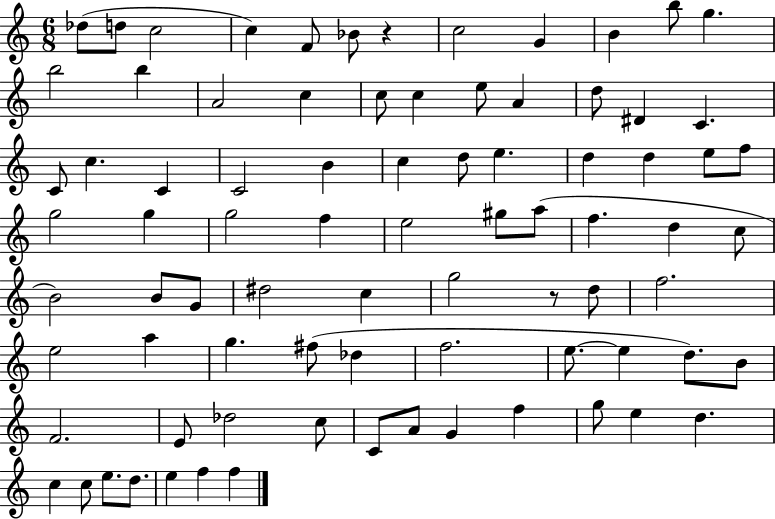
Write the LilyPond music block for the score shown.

{
  \clef treble
  \numericTimeSignature
  \time 6/8
  \key c \major
  des''8( d''8 c''2 | c''4) f'8 bes'8 r4 | c''2 g'4 | b'4 b''8 g''4. | \break b''2 b''4 | a'2 c''4 | c''8 c''4 e''8 a'4 | d''8 dis'4 c'4. | \break c'8 c''4. c'4 | c'2 b'4 | c''4 d''8 e''4. | d''4 d''4 e''8 f''8 | \break g''2 g''4 | g''2 f''4 | e''2 gis''8 a''8( | f''4. d''4 c''8 | \break b'2) b'8 g'8 | dis''2 c''4 | g''2 r8 d''8 | f''2. | \break e''2 a''4 | g''4. fis''8( des''4 | f''2. | e''8.~ e''4 d''8.) b'8 | \break f'2. | e'8 des''2 c''8 | c'8 a'8 g'4 f''4 | g''8 e''4 d''4. | \break c''4 c''8 e''8. d''8. | e''4 f''4 f''4 | \bar "|."
}